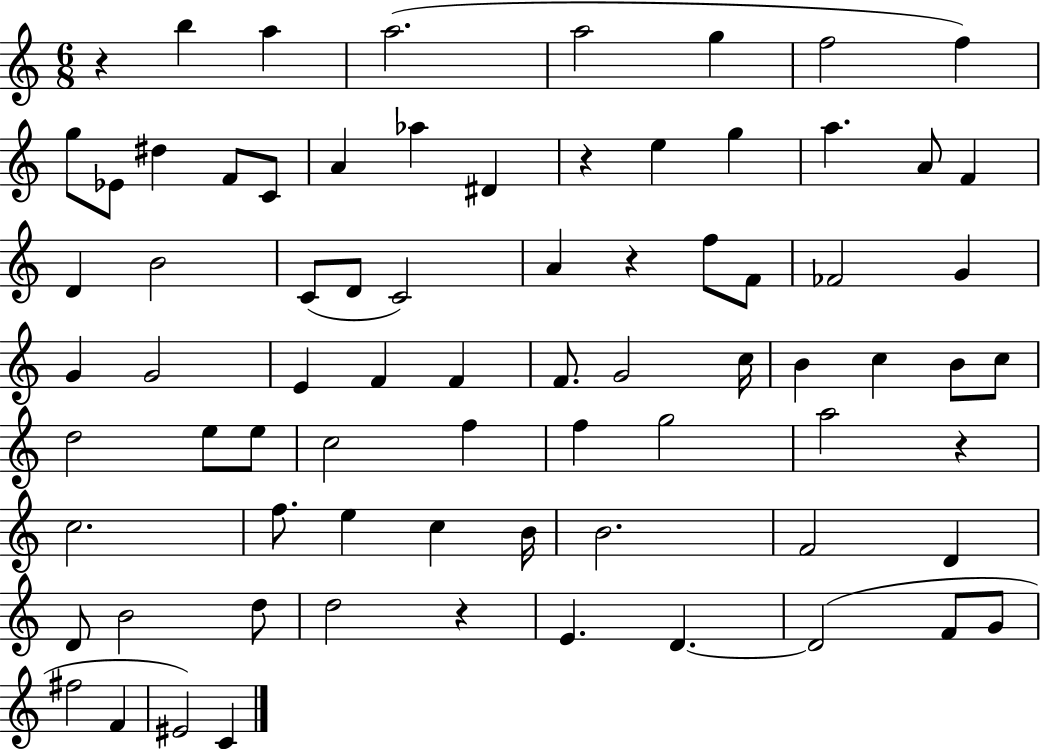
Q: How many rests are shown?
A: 5